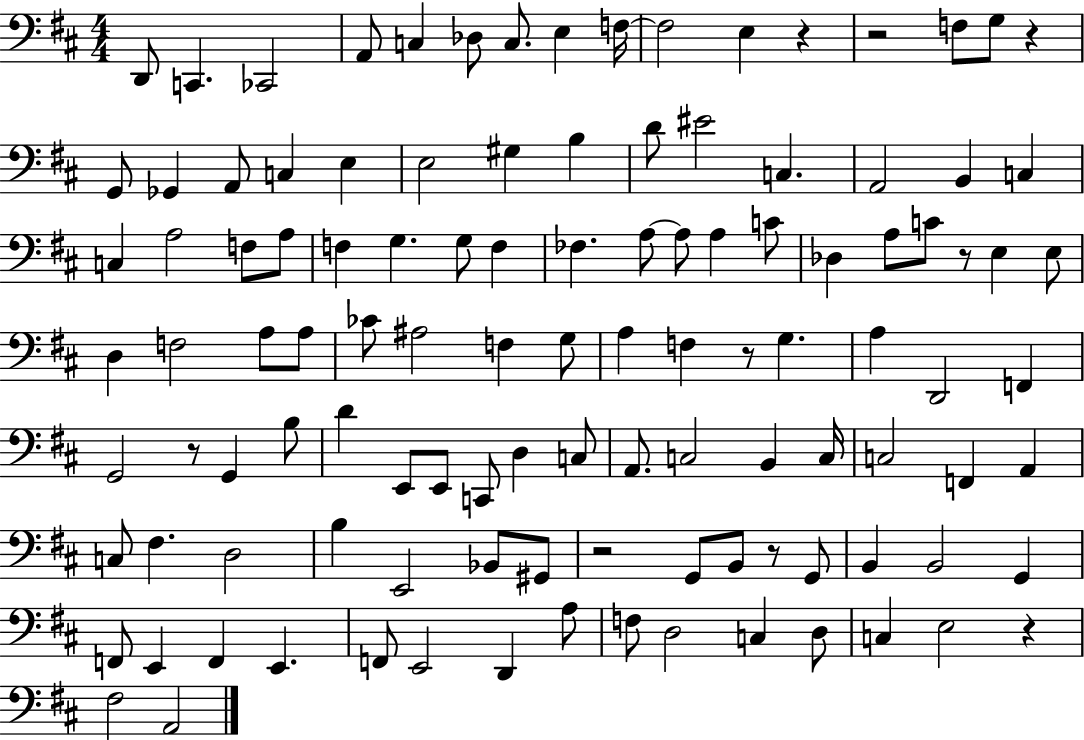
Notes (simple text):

D2/e C2/q. Cb2/h A2/e C3/q Db3/e C3/e. E3/q F3/s F3/h E3/q R/q R/h F3/e G3/e R/q G2/e Gb2/q A2/e C3/q E3/q E3/h G#3/q B3/q D4/e E#4/h C3/q. A2/h B2/q C3/q C3/q A3/h F3/e A3/e F3/q G3/q. G3/e F3/q Fb3/q. A3/e A3/e A3/q C4/e Db3/q A3/e C4/e R/e E3/q E3/e D3/q F3/h A3/e A3/e Cb4/e A#3/h F3/q G3/e A3/q F3/q R/e G3/q. A3/q D2/h F2/q G2/h R/e G2/q B3/e D4/q E2/e E2/e C2/e D3/q C3/e A2/e. C3/h B2/q C3/s C3/h F2/q A2/q C3/e F#3/q. D3/h B3/q E2/h Bb2/e G#2/e R/h G2/e B2/e R/e G2/e B2/q B2/h G2/q F2/e E2/q F2/q E2/q. F2/e E2/h D2/q A3/e F3/e D3/h C3/q D3/e C3/q E3/h R/q F#3/h A2/h